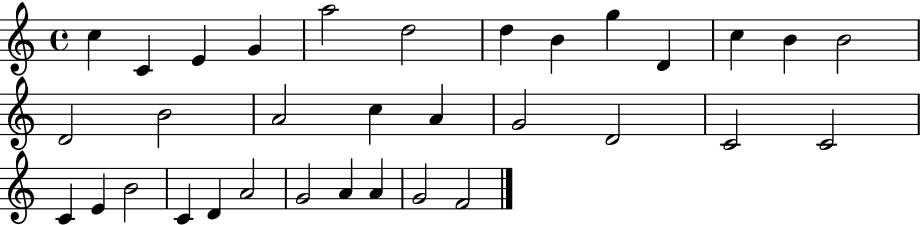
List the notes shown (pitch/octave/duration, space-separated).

C5/q C4/q E4/q G4/q A5/h D5/h D5/q B4/q G5/q D4/q C5/q B4/q B4/h D4/h B4/h A4/h C5/q A4/q G4/h D4/h C4/h C4/h C4/q E4/q B4/h C4/q D4/q A4/h G4/h A4/q A4/q G4/h F4/h